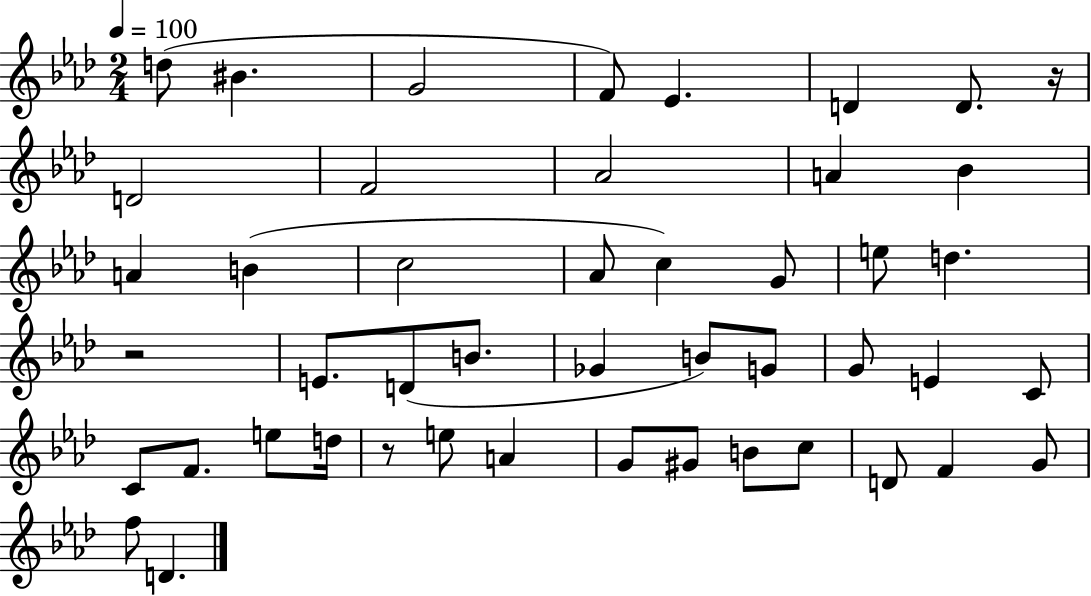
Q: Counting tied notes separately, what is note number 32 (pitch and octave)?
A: E5